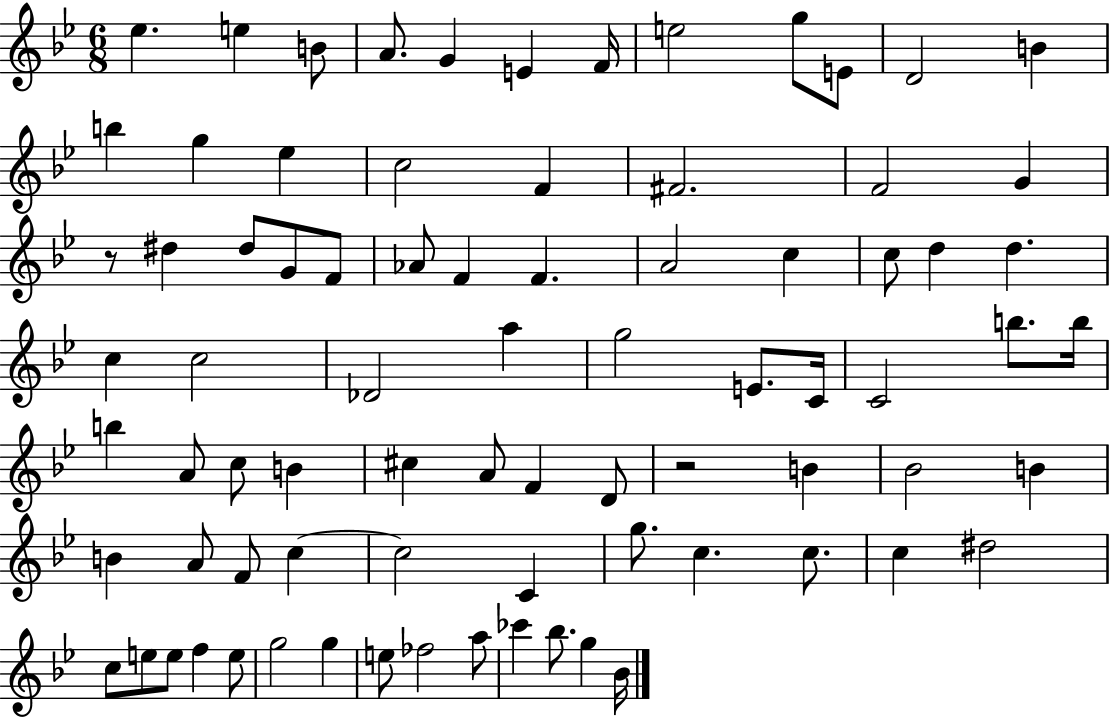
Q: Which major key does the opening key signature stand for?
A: Bb major